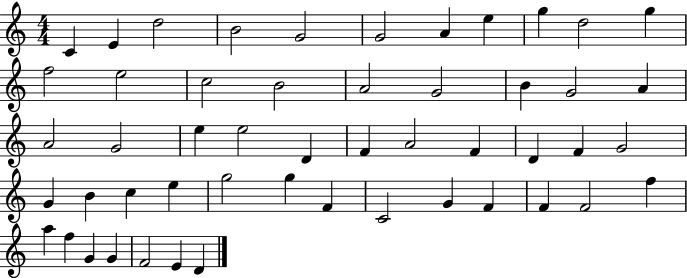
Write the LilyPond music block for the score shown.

{
  \clef treble
  \numericTimeSignature
  \time 4/4
  \key c \major
  c'4 e'4 d''2 | b'2 g'2 | g'2 a'4 e''4 | g''4 d''2 g''4 | \break f''2 e''2 | c''2 b'2 | a'2 g'2 | b'4 g'2 a'4 | \break a'2 g'2 | e''4 e''2 d'4 | f'4 a'2 f'4 | d'4 f'4 g'2 | \break g'4 b'4 c''4 e''4 | g''2 g''4 f'4 | c'2 g'4 f'4 | f'4 f'2 f''4 | \break a''4 f''4 g'4 g'4 | f'2 e'4 d'4 | \bar "|."
}